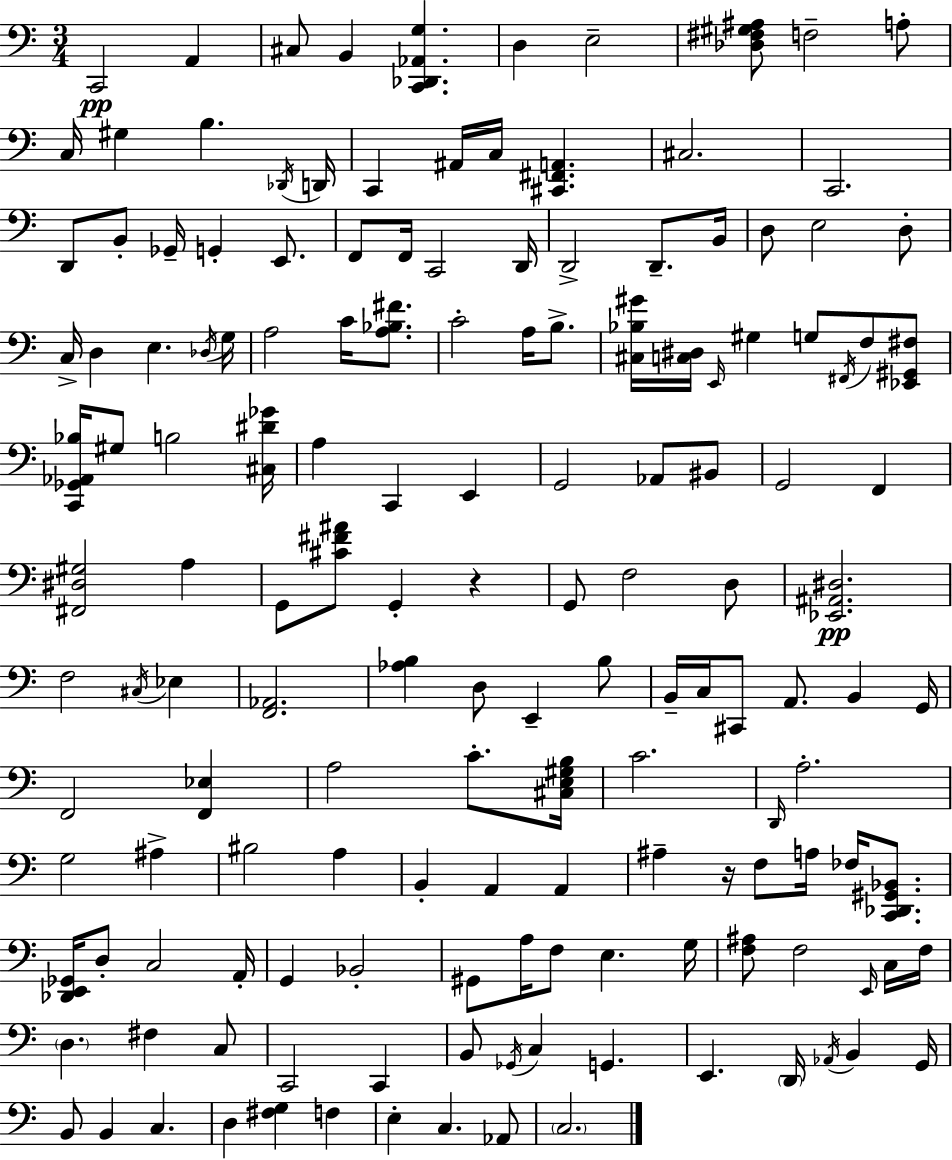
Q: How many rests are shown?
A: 2